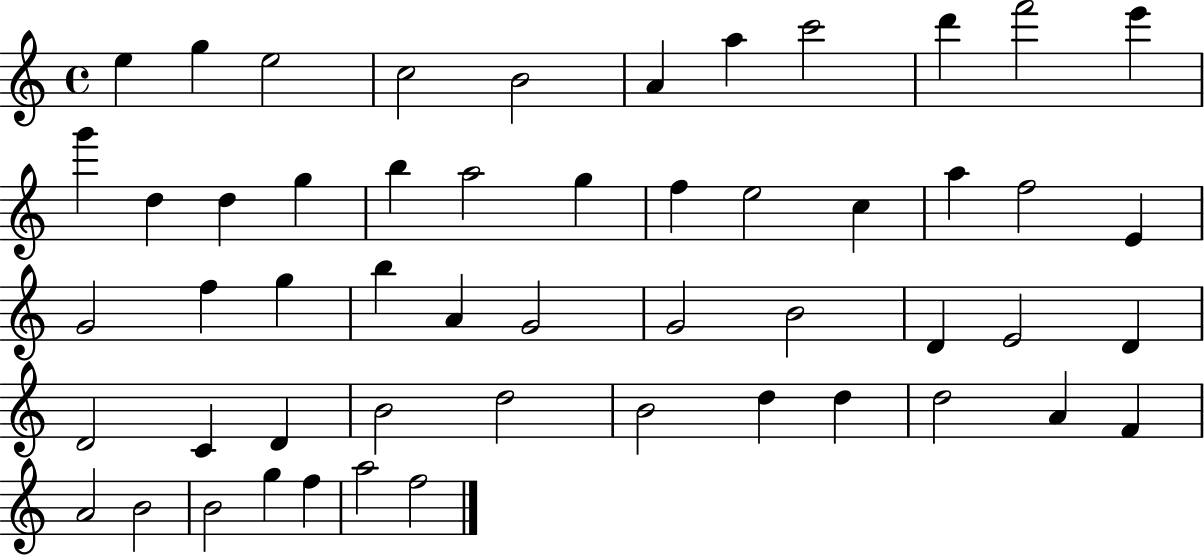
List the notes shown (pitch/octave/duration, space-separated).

E5/q G5/q E5/h C5/h B4/h A4/q A5/q C6/h D6/q F6/h E6/q G6/q D5/q D5/q G5/q B5/q A5/h G5/q F5/q E5/h C5/q A5/q F5/h E4/q G4/h F5/q G5/q B5/q A4/q G4/h G4/h B4/h D4/q E4/h D4/q D4/h C4/q D4/q B4/h D5/h B4/h D5/q D5/q D5/h A4/q F4/q A4/h B4/h B4/h G5/q F5/q A5/h F5/h